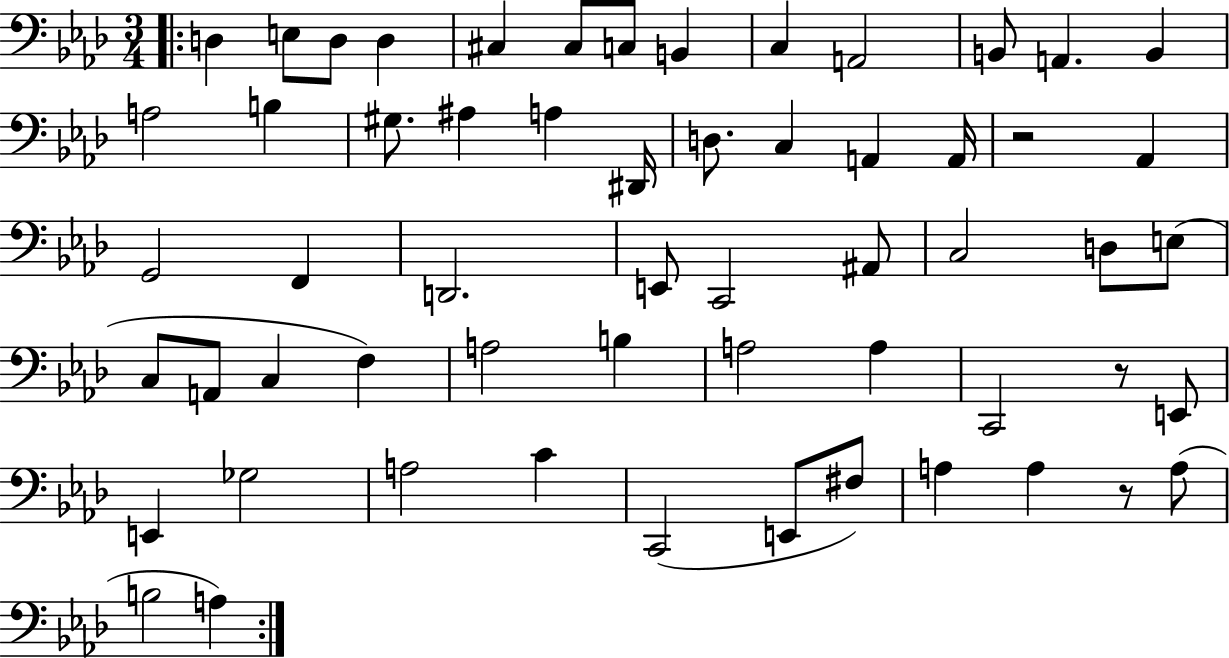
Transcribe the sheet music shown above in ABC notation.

X:1
T:
M:3/4
L:1/8
K:Ab clef=bass
|: =D,2 =E, =D, =D,2 | ^C,2 ^C, =C, =B,,2 | C,2 =A,,4 | =B,, =A,,3 =B,,2 |
=A,4 =B,2 | ^G,3/2 ^A,2 =A,2 ^D,,/2 | =D,3/2 C,2 =A,,2 =A,,/2 | z4 A,,2 |
G,,4 F,,2 | =D,,6 | =E,, C,,4 ^A,, | C,4 =D, (=E, |
C, =A,, C,2 F,2) | =A,4 =B,2 | =A,4 =A,2 | C,,4 z =E,, |
=E,,2 _G,4 | =A,4 C2 | (C,,4 =E,, ^F,) | =A,2 =A,2 z (=A, |
=B,4 =A,2) :|